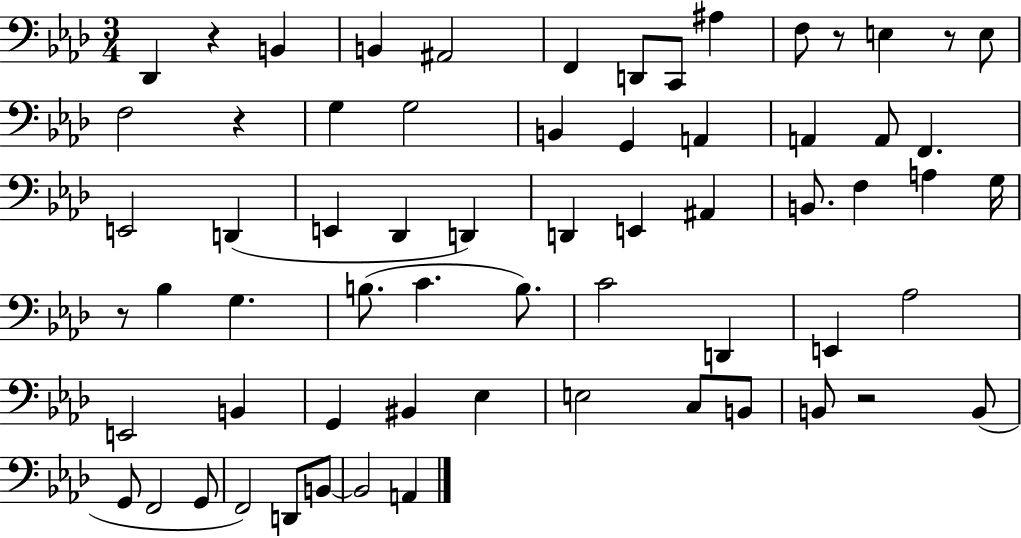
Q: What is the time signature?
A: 3/4